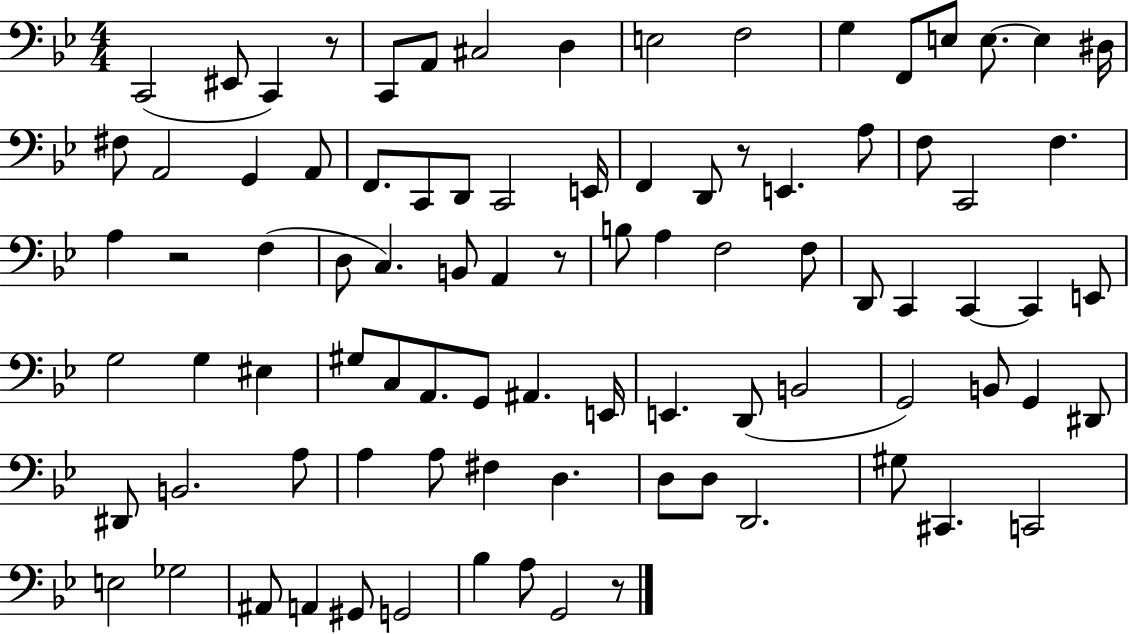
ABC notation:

X:1
T:
M:4/4
L:1/8
K:Bb clef=bass
(C,,4 ^E,, C,,2) z | C,, A,, ^C,4 D,2 | =E,4 F,4 | G,2 F,, =E, =E,3/2- =E,2 ^D,/2 |
^F, A,,4 G,,2 A,, | F,,3/2 C,, D,, C,,4 =E,,/2 | F,,2 D,, z =E,,3 A, | F, C,,4 F,3 |
A,2 z4 (F,2 | D, C,3) =B,, A,,2 z | =B, A,2 F,4 F, | D,, C,,2 C,,2- C,,2 =E,, |
G,4 G,2 ^E,2 | ^G, C, A,,3/2 =G,, ^A,,3 =E,,/2 | =E,,3 (D,, =B,,4 | G,,4) =B,, G,,2 ^D,, |
^D,, =B,,6 A, | A,2 A, ^F,2 D,3 | D, D, D,,6 | ^G, ^C,,3 =C,,4 |
=E,4 _G,4 | ^A,, =A,,2 ^G,, =G,,4 | B,2 A, G,,4 z |]